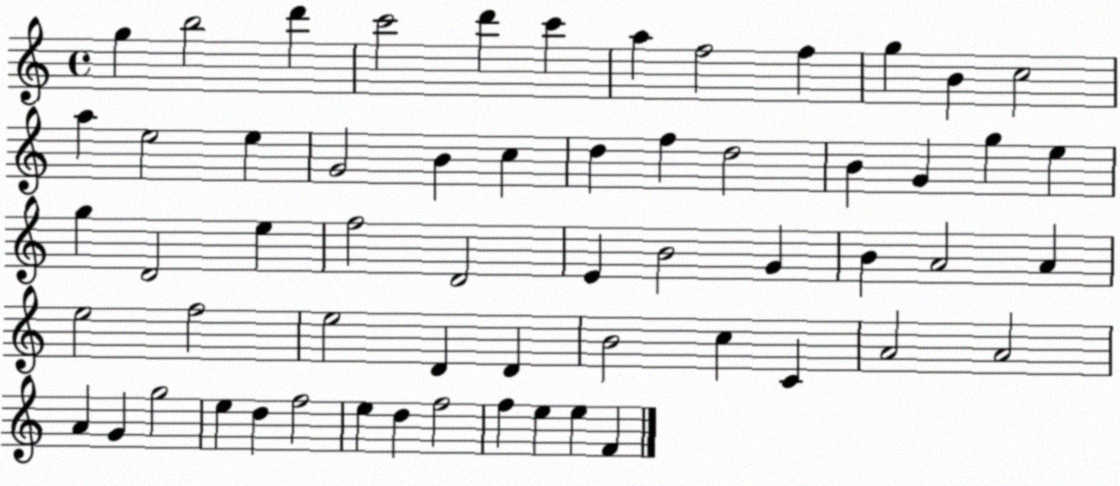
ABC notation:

X:1
T:
M:C
L:1/8
K:C
g2 b4 d'2 | c'4 d'2 c'2 | a2 f4 f2 | g2 B2 c4 |
a2 e4 e2 | G4 B2 c2 | d2 f2 d4 | B2 G2 g2 e2 |
g2 D4 e2 | f4 D4 | E2 B4 G2 | B2 A4 A2 |
e4 f4 | e4 D2 D2 | B4 c2 C2 | A4 A4 |
A2 G2 g4 | e2 d2 f4 | e2 d2 f4 | f2 e2 e2 F2 |]